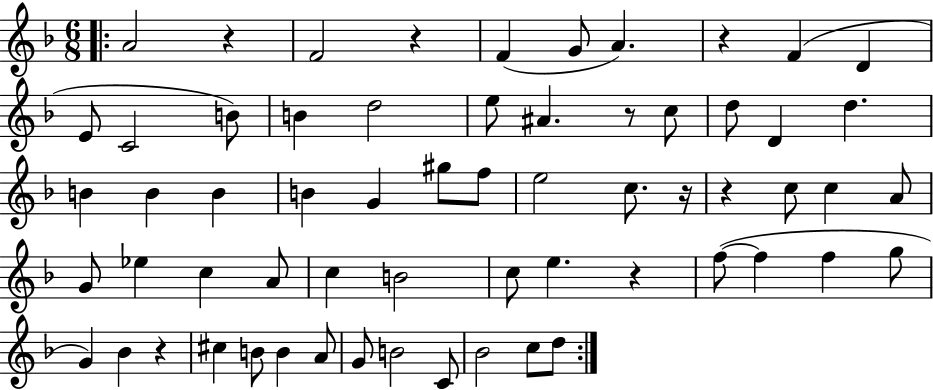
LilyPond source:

{
  \clef treble
  \numericTimeSignature
  \time 6/8
  \key f \major
  \repeat volta 2 { \bar ".|:" a'2 r4 | f'2 r4 | f'4( g'8 a'4.) | r4 f'4( d'4 | \break e'8 c'2 b'8) | b'4 d''2 | e''8 ais'4. r8 c''8 | d''8 d'4 d''4. | \break b'4 b'4 b'4 | b'4 g'4 gis''8 f''8 | e''2 c''8. r16 | r4 c''8 c''4 a'8 | \break g'8 ees''4 c''4 a'8 | c''4 b'2 | c''8 e''4. r4 | f''8~( f''4 f''4 g''8 | \break g'4) bes'4 r4 | cis''4 b'8 b'4 a'8 | g'8 b'2 c'8 | bes'2 c''8 d''8 | \break }
}